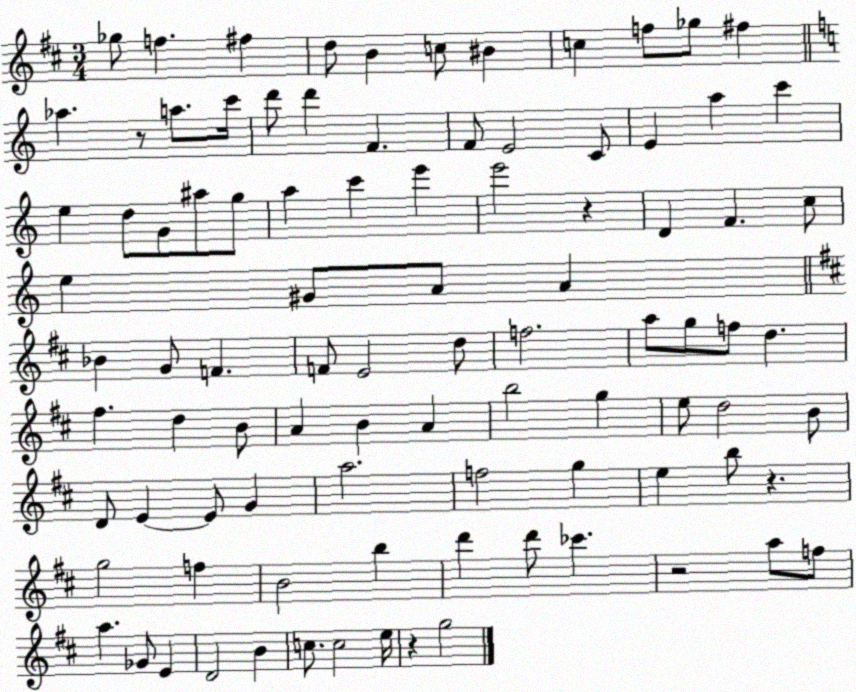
X:1
T:
M:3/4
L:1/8
K:D
_g =f3 ^f2 | d B2 =c ^B2 | =c2 =f _g ^f2 ||
K:C
_a3 z =a3/2 c'/2 | d' d'2 F3 | F E4 C | E2 a2 c'2 |
e2 d G ^a g | a2 c'2 e'2 | e'4 z2 | D2 F3 c |
e2 ^G A A2 ||
K:D
_B2 G =F3 | =F E4 d | =f6 | a g =f d3 |
f3 d2 B | A2 B2 A2 | b4 g2 | e d4 B |
D E2- E G2 | a6 | =f4 g2 | e2 b z3 |
g4 =f2 | B4 b2 | d'2 d' _c'3 | z4 a =f |
a3 _G E2 | D4 B2 | =c3/2 =c4 e/2 | z2 g4 |]